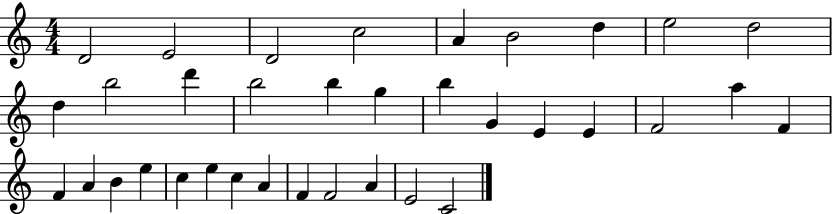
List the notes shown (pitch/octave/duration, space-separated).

D4/h E4/h D4/h C5/h A4/q B4/h D5/q E5/h D5/h D5/q B5/h D6/q B5/h B5/q G5/q B5/q G4/q E4/q E4/q F4/h A5/q F4/q F4/q A4/q B4/q E5/q C5/q E5/q C5/q A4/q F4/q F4/h A4/q E4/h C4/h